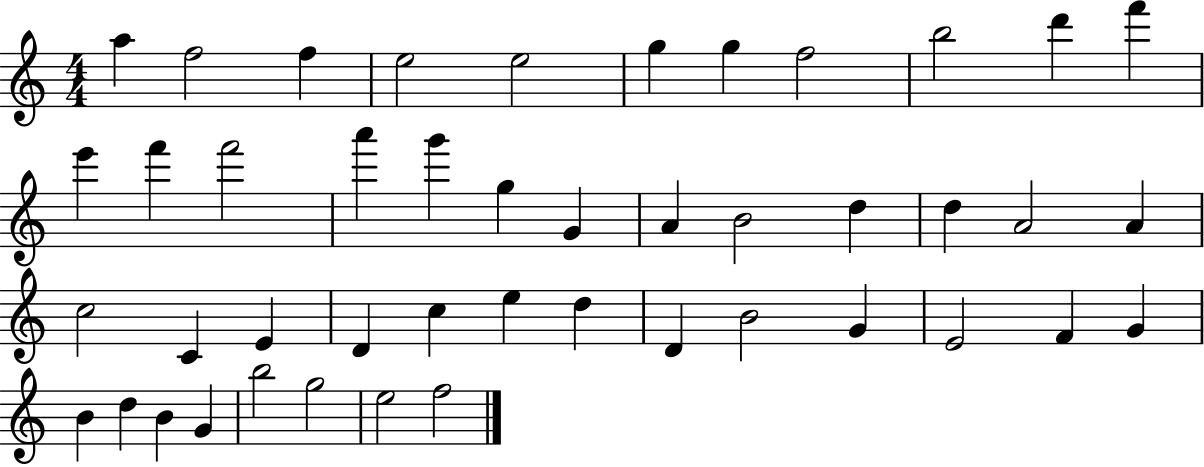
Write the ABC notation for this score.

X:1
T:
M:4/4
L:1/8
K:C
a2 f4 f2 | e4 e4 | g2 g2 f4 | b4 d'2 f'2 |
e'2 f'2 f'4 | a'2 g'2 g2 G2 | A2 B4 d2 | d2 A4 A2 |
c4 C2 E2 | D2 c2 e2 d2 | D2 B4 G2 | E4 F2 G2 |
B2 d2 B2 G2 | b4 g4 | e4 f4 |]